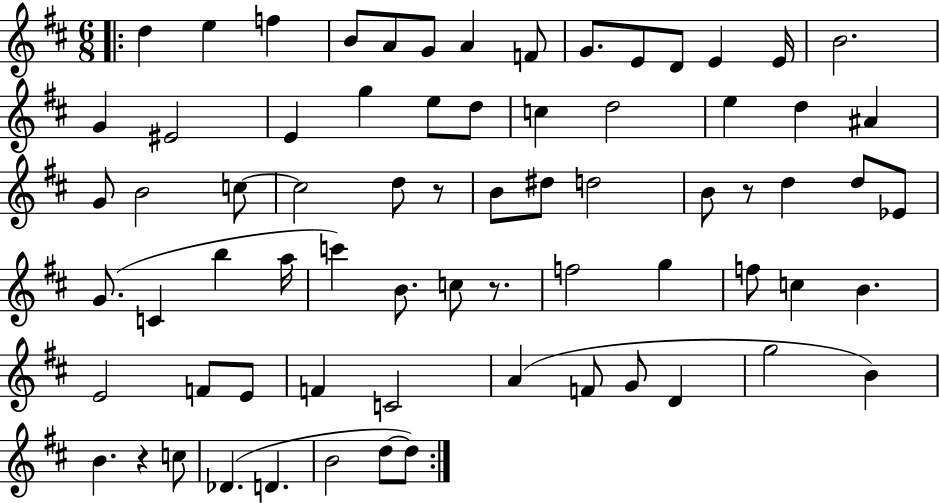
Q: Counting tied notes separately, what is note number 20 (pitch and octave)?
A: D5